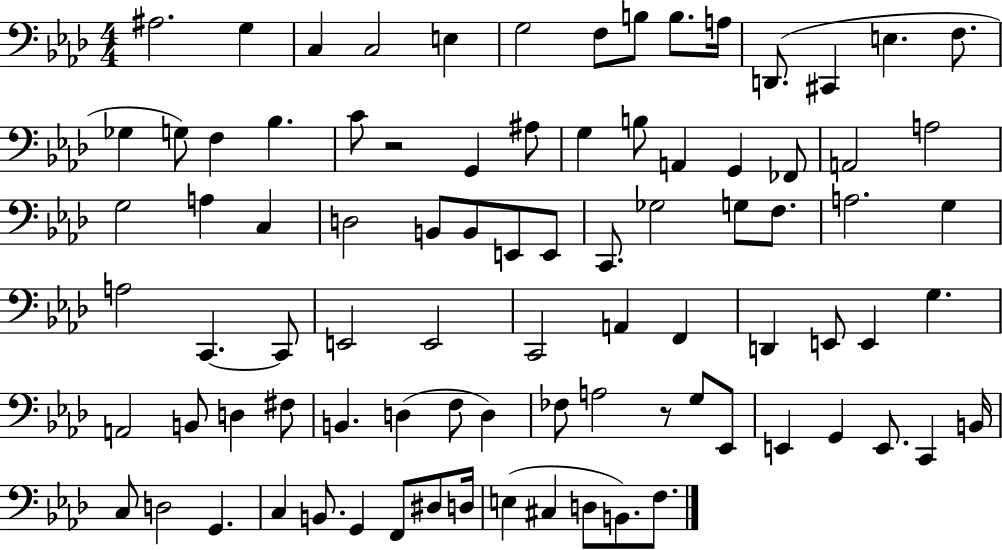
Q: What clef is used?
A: bass